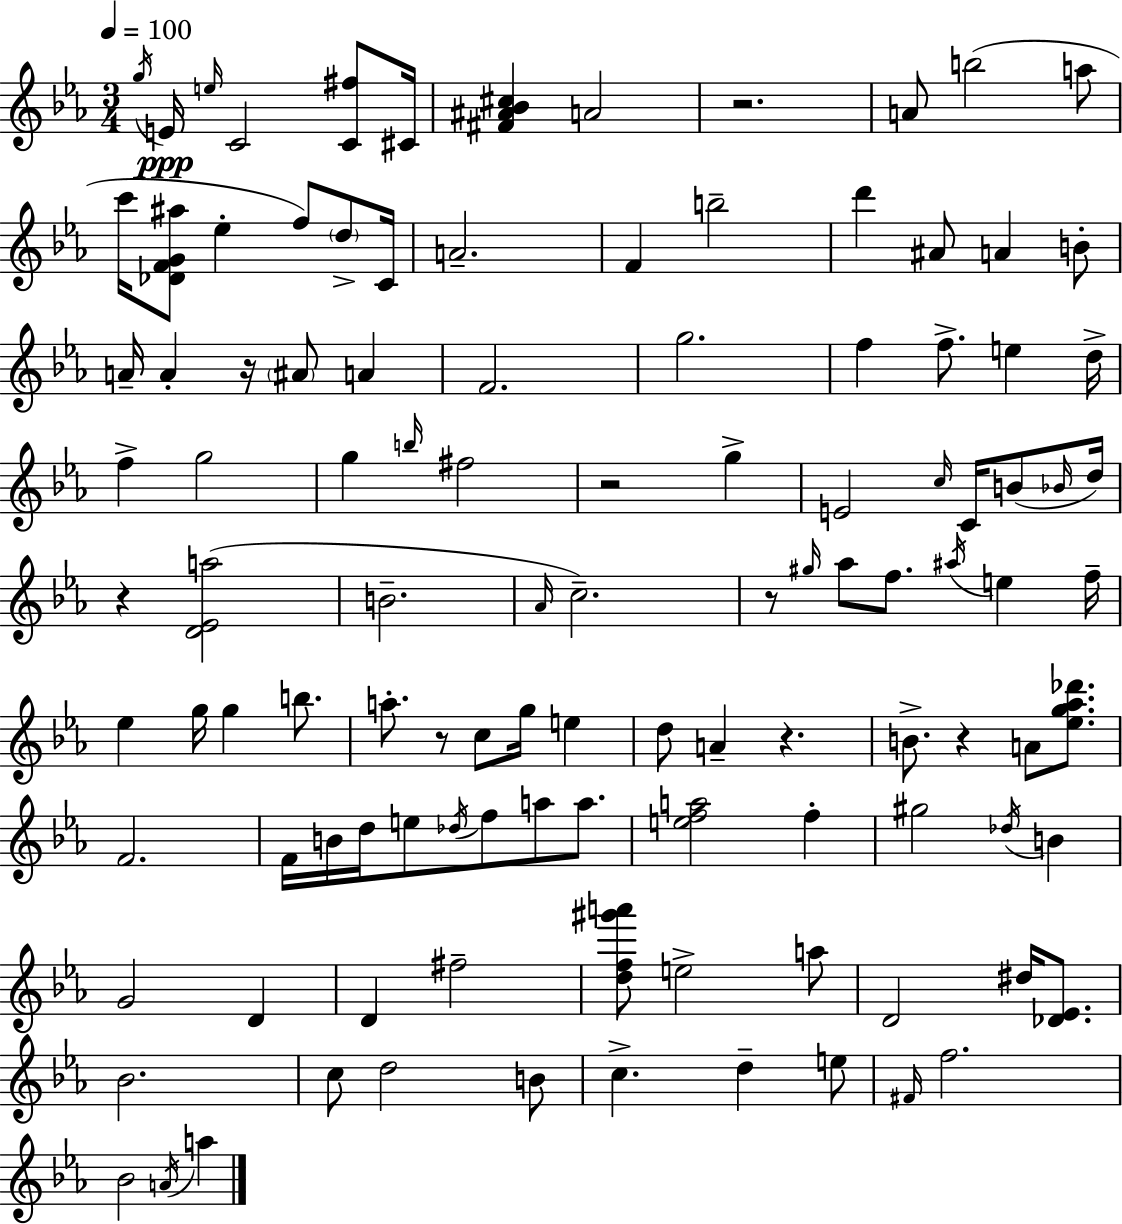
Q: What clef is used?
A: treble